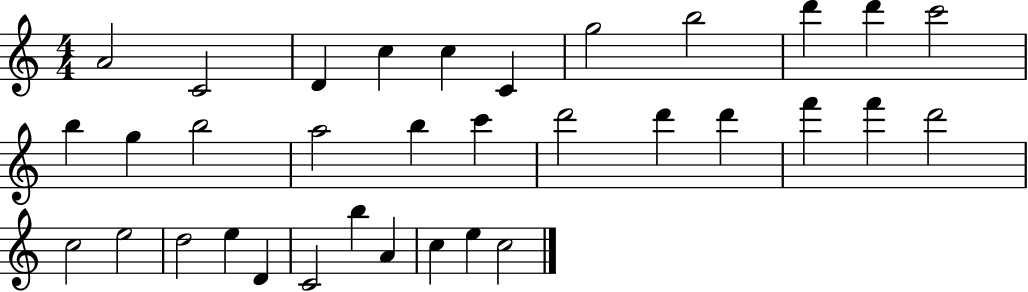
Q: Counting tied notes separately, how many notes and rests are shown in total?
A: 34